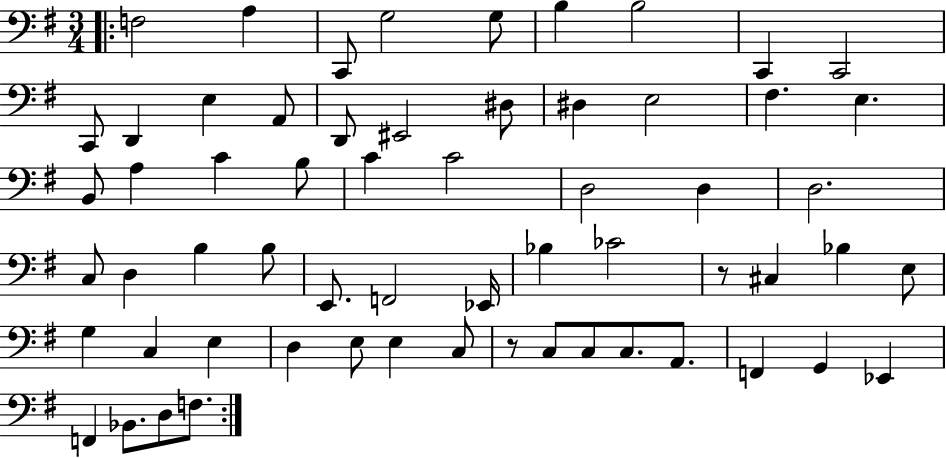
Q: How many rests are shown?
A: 2